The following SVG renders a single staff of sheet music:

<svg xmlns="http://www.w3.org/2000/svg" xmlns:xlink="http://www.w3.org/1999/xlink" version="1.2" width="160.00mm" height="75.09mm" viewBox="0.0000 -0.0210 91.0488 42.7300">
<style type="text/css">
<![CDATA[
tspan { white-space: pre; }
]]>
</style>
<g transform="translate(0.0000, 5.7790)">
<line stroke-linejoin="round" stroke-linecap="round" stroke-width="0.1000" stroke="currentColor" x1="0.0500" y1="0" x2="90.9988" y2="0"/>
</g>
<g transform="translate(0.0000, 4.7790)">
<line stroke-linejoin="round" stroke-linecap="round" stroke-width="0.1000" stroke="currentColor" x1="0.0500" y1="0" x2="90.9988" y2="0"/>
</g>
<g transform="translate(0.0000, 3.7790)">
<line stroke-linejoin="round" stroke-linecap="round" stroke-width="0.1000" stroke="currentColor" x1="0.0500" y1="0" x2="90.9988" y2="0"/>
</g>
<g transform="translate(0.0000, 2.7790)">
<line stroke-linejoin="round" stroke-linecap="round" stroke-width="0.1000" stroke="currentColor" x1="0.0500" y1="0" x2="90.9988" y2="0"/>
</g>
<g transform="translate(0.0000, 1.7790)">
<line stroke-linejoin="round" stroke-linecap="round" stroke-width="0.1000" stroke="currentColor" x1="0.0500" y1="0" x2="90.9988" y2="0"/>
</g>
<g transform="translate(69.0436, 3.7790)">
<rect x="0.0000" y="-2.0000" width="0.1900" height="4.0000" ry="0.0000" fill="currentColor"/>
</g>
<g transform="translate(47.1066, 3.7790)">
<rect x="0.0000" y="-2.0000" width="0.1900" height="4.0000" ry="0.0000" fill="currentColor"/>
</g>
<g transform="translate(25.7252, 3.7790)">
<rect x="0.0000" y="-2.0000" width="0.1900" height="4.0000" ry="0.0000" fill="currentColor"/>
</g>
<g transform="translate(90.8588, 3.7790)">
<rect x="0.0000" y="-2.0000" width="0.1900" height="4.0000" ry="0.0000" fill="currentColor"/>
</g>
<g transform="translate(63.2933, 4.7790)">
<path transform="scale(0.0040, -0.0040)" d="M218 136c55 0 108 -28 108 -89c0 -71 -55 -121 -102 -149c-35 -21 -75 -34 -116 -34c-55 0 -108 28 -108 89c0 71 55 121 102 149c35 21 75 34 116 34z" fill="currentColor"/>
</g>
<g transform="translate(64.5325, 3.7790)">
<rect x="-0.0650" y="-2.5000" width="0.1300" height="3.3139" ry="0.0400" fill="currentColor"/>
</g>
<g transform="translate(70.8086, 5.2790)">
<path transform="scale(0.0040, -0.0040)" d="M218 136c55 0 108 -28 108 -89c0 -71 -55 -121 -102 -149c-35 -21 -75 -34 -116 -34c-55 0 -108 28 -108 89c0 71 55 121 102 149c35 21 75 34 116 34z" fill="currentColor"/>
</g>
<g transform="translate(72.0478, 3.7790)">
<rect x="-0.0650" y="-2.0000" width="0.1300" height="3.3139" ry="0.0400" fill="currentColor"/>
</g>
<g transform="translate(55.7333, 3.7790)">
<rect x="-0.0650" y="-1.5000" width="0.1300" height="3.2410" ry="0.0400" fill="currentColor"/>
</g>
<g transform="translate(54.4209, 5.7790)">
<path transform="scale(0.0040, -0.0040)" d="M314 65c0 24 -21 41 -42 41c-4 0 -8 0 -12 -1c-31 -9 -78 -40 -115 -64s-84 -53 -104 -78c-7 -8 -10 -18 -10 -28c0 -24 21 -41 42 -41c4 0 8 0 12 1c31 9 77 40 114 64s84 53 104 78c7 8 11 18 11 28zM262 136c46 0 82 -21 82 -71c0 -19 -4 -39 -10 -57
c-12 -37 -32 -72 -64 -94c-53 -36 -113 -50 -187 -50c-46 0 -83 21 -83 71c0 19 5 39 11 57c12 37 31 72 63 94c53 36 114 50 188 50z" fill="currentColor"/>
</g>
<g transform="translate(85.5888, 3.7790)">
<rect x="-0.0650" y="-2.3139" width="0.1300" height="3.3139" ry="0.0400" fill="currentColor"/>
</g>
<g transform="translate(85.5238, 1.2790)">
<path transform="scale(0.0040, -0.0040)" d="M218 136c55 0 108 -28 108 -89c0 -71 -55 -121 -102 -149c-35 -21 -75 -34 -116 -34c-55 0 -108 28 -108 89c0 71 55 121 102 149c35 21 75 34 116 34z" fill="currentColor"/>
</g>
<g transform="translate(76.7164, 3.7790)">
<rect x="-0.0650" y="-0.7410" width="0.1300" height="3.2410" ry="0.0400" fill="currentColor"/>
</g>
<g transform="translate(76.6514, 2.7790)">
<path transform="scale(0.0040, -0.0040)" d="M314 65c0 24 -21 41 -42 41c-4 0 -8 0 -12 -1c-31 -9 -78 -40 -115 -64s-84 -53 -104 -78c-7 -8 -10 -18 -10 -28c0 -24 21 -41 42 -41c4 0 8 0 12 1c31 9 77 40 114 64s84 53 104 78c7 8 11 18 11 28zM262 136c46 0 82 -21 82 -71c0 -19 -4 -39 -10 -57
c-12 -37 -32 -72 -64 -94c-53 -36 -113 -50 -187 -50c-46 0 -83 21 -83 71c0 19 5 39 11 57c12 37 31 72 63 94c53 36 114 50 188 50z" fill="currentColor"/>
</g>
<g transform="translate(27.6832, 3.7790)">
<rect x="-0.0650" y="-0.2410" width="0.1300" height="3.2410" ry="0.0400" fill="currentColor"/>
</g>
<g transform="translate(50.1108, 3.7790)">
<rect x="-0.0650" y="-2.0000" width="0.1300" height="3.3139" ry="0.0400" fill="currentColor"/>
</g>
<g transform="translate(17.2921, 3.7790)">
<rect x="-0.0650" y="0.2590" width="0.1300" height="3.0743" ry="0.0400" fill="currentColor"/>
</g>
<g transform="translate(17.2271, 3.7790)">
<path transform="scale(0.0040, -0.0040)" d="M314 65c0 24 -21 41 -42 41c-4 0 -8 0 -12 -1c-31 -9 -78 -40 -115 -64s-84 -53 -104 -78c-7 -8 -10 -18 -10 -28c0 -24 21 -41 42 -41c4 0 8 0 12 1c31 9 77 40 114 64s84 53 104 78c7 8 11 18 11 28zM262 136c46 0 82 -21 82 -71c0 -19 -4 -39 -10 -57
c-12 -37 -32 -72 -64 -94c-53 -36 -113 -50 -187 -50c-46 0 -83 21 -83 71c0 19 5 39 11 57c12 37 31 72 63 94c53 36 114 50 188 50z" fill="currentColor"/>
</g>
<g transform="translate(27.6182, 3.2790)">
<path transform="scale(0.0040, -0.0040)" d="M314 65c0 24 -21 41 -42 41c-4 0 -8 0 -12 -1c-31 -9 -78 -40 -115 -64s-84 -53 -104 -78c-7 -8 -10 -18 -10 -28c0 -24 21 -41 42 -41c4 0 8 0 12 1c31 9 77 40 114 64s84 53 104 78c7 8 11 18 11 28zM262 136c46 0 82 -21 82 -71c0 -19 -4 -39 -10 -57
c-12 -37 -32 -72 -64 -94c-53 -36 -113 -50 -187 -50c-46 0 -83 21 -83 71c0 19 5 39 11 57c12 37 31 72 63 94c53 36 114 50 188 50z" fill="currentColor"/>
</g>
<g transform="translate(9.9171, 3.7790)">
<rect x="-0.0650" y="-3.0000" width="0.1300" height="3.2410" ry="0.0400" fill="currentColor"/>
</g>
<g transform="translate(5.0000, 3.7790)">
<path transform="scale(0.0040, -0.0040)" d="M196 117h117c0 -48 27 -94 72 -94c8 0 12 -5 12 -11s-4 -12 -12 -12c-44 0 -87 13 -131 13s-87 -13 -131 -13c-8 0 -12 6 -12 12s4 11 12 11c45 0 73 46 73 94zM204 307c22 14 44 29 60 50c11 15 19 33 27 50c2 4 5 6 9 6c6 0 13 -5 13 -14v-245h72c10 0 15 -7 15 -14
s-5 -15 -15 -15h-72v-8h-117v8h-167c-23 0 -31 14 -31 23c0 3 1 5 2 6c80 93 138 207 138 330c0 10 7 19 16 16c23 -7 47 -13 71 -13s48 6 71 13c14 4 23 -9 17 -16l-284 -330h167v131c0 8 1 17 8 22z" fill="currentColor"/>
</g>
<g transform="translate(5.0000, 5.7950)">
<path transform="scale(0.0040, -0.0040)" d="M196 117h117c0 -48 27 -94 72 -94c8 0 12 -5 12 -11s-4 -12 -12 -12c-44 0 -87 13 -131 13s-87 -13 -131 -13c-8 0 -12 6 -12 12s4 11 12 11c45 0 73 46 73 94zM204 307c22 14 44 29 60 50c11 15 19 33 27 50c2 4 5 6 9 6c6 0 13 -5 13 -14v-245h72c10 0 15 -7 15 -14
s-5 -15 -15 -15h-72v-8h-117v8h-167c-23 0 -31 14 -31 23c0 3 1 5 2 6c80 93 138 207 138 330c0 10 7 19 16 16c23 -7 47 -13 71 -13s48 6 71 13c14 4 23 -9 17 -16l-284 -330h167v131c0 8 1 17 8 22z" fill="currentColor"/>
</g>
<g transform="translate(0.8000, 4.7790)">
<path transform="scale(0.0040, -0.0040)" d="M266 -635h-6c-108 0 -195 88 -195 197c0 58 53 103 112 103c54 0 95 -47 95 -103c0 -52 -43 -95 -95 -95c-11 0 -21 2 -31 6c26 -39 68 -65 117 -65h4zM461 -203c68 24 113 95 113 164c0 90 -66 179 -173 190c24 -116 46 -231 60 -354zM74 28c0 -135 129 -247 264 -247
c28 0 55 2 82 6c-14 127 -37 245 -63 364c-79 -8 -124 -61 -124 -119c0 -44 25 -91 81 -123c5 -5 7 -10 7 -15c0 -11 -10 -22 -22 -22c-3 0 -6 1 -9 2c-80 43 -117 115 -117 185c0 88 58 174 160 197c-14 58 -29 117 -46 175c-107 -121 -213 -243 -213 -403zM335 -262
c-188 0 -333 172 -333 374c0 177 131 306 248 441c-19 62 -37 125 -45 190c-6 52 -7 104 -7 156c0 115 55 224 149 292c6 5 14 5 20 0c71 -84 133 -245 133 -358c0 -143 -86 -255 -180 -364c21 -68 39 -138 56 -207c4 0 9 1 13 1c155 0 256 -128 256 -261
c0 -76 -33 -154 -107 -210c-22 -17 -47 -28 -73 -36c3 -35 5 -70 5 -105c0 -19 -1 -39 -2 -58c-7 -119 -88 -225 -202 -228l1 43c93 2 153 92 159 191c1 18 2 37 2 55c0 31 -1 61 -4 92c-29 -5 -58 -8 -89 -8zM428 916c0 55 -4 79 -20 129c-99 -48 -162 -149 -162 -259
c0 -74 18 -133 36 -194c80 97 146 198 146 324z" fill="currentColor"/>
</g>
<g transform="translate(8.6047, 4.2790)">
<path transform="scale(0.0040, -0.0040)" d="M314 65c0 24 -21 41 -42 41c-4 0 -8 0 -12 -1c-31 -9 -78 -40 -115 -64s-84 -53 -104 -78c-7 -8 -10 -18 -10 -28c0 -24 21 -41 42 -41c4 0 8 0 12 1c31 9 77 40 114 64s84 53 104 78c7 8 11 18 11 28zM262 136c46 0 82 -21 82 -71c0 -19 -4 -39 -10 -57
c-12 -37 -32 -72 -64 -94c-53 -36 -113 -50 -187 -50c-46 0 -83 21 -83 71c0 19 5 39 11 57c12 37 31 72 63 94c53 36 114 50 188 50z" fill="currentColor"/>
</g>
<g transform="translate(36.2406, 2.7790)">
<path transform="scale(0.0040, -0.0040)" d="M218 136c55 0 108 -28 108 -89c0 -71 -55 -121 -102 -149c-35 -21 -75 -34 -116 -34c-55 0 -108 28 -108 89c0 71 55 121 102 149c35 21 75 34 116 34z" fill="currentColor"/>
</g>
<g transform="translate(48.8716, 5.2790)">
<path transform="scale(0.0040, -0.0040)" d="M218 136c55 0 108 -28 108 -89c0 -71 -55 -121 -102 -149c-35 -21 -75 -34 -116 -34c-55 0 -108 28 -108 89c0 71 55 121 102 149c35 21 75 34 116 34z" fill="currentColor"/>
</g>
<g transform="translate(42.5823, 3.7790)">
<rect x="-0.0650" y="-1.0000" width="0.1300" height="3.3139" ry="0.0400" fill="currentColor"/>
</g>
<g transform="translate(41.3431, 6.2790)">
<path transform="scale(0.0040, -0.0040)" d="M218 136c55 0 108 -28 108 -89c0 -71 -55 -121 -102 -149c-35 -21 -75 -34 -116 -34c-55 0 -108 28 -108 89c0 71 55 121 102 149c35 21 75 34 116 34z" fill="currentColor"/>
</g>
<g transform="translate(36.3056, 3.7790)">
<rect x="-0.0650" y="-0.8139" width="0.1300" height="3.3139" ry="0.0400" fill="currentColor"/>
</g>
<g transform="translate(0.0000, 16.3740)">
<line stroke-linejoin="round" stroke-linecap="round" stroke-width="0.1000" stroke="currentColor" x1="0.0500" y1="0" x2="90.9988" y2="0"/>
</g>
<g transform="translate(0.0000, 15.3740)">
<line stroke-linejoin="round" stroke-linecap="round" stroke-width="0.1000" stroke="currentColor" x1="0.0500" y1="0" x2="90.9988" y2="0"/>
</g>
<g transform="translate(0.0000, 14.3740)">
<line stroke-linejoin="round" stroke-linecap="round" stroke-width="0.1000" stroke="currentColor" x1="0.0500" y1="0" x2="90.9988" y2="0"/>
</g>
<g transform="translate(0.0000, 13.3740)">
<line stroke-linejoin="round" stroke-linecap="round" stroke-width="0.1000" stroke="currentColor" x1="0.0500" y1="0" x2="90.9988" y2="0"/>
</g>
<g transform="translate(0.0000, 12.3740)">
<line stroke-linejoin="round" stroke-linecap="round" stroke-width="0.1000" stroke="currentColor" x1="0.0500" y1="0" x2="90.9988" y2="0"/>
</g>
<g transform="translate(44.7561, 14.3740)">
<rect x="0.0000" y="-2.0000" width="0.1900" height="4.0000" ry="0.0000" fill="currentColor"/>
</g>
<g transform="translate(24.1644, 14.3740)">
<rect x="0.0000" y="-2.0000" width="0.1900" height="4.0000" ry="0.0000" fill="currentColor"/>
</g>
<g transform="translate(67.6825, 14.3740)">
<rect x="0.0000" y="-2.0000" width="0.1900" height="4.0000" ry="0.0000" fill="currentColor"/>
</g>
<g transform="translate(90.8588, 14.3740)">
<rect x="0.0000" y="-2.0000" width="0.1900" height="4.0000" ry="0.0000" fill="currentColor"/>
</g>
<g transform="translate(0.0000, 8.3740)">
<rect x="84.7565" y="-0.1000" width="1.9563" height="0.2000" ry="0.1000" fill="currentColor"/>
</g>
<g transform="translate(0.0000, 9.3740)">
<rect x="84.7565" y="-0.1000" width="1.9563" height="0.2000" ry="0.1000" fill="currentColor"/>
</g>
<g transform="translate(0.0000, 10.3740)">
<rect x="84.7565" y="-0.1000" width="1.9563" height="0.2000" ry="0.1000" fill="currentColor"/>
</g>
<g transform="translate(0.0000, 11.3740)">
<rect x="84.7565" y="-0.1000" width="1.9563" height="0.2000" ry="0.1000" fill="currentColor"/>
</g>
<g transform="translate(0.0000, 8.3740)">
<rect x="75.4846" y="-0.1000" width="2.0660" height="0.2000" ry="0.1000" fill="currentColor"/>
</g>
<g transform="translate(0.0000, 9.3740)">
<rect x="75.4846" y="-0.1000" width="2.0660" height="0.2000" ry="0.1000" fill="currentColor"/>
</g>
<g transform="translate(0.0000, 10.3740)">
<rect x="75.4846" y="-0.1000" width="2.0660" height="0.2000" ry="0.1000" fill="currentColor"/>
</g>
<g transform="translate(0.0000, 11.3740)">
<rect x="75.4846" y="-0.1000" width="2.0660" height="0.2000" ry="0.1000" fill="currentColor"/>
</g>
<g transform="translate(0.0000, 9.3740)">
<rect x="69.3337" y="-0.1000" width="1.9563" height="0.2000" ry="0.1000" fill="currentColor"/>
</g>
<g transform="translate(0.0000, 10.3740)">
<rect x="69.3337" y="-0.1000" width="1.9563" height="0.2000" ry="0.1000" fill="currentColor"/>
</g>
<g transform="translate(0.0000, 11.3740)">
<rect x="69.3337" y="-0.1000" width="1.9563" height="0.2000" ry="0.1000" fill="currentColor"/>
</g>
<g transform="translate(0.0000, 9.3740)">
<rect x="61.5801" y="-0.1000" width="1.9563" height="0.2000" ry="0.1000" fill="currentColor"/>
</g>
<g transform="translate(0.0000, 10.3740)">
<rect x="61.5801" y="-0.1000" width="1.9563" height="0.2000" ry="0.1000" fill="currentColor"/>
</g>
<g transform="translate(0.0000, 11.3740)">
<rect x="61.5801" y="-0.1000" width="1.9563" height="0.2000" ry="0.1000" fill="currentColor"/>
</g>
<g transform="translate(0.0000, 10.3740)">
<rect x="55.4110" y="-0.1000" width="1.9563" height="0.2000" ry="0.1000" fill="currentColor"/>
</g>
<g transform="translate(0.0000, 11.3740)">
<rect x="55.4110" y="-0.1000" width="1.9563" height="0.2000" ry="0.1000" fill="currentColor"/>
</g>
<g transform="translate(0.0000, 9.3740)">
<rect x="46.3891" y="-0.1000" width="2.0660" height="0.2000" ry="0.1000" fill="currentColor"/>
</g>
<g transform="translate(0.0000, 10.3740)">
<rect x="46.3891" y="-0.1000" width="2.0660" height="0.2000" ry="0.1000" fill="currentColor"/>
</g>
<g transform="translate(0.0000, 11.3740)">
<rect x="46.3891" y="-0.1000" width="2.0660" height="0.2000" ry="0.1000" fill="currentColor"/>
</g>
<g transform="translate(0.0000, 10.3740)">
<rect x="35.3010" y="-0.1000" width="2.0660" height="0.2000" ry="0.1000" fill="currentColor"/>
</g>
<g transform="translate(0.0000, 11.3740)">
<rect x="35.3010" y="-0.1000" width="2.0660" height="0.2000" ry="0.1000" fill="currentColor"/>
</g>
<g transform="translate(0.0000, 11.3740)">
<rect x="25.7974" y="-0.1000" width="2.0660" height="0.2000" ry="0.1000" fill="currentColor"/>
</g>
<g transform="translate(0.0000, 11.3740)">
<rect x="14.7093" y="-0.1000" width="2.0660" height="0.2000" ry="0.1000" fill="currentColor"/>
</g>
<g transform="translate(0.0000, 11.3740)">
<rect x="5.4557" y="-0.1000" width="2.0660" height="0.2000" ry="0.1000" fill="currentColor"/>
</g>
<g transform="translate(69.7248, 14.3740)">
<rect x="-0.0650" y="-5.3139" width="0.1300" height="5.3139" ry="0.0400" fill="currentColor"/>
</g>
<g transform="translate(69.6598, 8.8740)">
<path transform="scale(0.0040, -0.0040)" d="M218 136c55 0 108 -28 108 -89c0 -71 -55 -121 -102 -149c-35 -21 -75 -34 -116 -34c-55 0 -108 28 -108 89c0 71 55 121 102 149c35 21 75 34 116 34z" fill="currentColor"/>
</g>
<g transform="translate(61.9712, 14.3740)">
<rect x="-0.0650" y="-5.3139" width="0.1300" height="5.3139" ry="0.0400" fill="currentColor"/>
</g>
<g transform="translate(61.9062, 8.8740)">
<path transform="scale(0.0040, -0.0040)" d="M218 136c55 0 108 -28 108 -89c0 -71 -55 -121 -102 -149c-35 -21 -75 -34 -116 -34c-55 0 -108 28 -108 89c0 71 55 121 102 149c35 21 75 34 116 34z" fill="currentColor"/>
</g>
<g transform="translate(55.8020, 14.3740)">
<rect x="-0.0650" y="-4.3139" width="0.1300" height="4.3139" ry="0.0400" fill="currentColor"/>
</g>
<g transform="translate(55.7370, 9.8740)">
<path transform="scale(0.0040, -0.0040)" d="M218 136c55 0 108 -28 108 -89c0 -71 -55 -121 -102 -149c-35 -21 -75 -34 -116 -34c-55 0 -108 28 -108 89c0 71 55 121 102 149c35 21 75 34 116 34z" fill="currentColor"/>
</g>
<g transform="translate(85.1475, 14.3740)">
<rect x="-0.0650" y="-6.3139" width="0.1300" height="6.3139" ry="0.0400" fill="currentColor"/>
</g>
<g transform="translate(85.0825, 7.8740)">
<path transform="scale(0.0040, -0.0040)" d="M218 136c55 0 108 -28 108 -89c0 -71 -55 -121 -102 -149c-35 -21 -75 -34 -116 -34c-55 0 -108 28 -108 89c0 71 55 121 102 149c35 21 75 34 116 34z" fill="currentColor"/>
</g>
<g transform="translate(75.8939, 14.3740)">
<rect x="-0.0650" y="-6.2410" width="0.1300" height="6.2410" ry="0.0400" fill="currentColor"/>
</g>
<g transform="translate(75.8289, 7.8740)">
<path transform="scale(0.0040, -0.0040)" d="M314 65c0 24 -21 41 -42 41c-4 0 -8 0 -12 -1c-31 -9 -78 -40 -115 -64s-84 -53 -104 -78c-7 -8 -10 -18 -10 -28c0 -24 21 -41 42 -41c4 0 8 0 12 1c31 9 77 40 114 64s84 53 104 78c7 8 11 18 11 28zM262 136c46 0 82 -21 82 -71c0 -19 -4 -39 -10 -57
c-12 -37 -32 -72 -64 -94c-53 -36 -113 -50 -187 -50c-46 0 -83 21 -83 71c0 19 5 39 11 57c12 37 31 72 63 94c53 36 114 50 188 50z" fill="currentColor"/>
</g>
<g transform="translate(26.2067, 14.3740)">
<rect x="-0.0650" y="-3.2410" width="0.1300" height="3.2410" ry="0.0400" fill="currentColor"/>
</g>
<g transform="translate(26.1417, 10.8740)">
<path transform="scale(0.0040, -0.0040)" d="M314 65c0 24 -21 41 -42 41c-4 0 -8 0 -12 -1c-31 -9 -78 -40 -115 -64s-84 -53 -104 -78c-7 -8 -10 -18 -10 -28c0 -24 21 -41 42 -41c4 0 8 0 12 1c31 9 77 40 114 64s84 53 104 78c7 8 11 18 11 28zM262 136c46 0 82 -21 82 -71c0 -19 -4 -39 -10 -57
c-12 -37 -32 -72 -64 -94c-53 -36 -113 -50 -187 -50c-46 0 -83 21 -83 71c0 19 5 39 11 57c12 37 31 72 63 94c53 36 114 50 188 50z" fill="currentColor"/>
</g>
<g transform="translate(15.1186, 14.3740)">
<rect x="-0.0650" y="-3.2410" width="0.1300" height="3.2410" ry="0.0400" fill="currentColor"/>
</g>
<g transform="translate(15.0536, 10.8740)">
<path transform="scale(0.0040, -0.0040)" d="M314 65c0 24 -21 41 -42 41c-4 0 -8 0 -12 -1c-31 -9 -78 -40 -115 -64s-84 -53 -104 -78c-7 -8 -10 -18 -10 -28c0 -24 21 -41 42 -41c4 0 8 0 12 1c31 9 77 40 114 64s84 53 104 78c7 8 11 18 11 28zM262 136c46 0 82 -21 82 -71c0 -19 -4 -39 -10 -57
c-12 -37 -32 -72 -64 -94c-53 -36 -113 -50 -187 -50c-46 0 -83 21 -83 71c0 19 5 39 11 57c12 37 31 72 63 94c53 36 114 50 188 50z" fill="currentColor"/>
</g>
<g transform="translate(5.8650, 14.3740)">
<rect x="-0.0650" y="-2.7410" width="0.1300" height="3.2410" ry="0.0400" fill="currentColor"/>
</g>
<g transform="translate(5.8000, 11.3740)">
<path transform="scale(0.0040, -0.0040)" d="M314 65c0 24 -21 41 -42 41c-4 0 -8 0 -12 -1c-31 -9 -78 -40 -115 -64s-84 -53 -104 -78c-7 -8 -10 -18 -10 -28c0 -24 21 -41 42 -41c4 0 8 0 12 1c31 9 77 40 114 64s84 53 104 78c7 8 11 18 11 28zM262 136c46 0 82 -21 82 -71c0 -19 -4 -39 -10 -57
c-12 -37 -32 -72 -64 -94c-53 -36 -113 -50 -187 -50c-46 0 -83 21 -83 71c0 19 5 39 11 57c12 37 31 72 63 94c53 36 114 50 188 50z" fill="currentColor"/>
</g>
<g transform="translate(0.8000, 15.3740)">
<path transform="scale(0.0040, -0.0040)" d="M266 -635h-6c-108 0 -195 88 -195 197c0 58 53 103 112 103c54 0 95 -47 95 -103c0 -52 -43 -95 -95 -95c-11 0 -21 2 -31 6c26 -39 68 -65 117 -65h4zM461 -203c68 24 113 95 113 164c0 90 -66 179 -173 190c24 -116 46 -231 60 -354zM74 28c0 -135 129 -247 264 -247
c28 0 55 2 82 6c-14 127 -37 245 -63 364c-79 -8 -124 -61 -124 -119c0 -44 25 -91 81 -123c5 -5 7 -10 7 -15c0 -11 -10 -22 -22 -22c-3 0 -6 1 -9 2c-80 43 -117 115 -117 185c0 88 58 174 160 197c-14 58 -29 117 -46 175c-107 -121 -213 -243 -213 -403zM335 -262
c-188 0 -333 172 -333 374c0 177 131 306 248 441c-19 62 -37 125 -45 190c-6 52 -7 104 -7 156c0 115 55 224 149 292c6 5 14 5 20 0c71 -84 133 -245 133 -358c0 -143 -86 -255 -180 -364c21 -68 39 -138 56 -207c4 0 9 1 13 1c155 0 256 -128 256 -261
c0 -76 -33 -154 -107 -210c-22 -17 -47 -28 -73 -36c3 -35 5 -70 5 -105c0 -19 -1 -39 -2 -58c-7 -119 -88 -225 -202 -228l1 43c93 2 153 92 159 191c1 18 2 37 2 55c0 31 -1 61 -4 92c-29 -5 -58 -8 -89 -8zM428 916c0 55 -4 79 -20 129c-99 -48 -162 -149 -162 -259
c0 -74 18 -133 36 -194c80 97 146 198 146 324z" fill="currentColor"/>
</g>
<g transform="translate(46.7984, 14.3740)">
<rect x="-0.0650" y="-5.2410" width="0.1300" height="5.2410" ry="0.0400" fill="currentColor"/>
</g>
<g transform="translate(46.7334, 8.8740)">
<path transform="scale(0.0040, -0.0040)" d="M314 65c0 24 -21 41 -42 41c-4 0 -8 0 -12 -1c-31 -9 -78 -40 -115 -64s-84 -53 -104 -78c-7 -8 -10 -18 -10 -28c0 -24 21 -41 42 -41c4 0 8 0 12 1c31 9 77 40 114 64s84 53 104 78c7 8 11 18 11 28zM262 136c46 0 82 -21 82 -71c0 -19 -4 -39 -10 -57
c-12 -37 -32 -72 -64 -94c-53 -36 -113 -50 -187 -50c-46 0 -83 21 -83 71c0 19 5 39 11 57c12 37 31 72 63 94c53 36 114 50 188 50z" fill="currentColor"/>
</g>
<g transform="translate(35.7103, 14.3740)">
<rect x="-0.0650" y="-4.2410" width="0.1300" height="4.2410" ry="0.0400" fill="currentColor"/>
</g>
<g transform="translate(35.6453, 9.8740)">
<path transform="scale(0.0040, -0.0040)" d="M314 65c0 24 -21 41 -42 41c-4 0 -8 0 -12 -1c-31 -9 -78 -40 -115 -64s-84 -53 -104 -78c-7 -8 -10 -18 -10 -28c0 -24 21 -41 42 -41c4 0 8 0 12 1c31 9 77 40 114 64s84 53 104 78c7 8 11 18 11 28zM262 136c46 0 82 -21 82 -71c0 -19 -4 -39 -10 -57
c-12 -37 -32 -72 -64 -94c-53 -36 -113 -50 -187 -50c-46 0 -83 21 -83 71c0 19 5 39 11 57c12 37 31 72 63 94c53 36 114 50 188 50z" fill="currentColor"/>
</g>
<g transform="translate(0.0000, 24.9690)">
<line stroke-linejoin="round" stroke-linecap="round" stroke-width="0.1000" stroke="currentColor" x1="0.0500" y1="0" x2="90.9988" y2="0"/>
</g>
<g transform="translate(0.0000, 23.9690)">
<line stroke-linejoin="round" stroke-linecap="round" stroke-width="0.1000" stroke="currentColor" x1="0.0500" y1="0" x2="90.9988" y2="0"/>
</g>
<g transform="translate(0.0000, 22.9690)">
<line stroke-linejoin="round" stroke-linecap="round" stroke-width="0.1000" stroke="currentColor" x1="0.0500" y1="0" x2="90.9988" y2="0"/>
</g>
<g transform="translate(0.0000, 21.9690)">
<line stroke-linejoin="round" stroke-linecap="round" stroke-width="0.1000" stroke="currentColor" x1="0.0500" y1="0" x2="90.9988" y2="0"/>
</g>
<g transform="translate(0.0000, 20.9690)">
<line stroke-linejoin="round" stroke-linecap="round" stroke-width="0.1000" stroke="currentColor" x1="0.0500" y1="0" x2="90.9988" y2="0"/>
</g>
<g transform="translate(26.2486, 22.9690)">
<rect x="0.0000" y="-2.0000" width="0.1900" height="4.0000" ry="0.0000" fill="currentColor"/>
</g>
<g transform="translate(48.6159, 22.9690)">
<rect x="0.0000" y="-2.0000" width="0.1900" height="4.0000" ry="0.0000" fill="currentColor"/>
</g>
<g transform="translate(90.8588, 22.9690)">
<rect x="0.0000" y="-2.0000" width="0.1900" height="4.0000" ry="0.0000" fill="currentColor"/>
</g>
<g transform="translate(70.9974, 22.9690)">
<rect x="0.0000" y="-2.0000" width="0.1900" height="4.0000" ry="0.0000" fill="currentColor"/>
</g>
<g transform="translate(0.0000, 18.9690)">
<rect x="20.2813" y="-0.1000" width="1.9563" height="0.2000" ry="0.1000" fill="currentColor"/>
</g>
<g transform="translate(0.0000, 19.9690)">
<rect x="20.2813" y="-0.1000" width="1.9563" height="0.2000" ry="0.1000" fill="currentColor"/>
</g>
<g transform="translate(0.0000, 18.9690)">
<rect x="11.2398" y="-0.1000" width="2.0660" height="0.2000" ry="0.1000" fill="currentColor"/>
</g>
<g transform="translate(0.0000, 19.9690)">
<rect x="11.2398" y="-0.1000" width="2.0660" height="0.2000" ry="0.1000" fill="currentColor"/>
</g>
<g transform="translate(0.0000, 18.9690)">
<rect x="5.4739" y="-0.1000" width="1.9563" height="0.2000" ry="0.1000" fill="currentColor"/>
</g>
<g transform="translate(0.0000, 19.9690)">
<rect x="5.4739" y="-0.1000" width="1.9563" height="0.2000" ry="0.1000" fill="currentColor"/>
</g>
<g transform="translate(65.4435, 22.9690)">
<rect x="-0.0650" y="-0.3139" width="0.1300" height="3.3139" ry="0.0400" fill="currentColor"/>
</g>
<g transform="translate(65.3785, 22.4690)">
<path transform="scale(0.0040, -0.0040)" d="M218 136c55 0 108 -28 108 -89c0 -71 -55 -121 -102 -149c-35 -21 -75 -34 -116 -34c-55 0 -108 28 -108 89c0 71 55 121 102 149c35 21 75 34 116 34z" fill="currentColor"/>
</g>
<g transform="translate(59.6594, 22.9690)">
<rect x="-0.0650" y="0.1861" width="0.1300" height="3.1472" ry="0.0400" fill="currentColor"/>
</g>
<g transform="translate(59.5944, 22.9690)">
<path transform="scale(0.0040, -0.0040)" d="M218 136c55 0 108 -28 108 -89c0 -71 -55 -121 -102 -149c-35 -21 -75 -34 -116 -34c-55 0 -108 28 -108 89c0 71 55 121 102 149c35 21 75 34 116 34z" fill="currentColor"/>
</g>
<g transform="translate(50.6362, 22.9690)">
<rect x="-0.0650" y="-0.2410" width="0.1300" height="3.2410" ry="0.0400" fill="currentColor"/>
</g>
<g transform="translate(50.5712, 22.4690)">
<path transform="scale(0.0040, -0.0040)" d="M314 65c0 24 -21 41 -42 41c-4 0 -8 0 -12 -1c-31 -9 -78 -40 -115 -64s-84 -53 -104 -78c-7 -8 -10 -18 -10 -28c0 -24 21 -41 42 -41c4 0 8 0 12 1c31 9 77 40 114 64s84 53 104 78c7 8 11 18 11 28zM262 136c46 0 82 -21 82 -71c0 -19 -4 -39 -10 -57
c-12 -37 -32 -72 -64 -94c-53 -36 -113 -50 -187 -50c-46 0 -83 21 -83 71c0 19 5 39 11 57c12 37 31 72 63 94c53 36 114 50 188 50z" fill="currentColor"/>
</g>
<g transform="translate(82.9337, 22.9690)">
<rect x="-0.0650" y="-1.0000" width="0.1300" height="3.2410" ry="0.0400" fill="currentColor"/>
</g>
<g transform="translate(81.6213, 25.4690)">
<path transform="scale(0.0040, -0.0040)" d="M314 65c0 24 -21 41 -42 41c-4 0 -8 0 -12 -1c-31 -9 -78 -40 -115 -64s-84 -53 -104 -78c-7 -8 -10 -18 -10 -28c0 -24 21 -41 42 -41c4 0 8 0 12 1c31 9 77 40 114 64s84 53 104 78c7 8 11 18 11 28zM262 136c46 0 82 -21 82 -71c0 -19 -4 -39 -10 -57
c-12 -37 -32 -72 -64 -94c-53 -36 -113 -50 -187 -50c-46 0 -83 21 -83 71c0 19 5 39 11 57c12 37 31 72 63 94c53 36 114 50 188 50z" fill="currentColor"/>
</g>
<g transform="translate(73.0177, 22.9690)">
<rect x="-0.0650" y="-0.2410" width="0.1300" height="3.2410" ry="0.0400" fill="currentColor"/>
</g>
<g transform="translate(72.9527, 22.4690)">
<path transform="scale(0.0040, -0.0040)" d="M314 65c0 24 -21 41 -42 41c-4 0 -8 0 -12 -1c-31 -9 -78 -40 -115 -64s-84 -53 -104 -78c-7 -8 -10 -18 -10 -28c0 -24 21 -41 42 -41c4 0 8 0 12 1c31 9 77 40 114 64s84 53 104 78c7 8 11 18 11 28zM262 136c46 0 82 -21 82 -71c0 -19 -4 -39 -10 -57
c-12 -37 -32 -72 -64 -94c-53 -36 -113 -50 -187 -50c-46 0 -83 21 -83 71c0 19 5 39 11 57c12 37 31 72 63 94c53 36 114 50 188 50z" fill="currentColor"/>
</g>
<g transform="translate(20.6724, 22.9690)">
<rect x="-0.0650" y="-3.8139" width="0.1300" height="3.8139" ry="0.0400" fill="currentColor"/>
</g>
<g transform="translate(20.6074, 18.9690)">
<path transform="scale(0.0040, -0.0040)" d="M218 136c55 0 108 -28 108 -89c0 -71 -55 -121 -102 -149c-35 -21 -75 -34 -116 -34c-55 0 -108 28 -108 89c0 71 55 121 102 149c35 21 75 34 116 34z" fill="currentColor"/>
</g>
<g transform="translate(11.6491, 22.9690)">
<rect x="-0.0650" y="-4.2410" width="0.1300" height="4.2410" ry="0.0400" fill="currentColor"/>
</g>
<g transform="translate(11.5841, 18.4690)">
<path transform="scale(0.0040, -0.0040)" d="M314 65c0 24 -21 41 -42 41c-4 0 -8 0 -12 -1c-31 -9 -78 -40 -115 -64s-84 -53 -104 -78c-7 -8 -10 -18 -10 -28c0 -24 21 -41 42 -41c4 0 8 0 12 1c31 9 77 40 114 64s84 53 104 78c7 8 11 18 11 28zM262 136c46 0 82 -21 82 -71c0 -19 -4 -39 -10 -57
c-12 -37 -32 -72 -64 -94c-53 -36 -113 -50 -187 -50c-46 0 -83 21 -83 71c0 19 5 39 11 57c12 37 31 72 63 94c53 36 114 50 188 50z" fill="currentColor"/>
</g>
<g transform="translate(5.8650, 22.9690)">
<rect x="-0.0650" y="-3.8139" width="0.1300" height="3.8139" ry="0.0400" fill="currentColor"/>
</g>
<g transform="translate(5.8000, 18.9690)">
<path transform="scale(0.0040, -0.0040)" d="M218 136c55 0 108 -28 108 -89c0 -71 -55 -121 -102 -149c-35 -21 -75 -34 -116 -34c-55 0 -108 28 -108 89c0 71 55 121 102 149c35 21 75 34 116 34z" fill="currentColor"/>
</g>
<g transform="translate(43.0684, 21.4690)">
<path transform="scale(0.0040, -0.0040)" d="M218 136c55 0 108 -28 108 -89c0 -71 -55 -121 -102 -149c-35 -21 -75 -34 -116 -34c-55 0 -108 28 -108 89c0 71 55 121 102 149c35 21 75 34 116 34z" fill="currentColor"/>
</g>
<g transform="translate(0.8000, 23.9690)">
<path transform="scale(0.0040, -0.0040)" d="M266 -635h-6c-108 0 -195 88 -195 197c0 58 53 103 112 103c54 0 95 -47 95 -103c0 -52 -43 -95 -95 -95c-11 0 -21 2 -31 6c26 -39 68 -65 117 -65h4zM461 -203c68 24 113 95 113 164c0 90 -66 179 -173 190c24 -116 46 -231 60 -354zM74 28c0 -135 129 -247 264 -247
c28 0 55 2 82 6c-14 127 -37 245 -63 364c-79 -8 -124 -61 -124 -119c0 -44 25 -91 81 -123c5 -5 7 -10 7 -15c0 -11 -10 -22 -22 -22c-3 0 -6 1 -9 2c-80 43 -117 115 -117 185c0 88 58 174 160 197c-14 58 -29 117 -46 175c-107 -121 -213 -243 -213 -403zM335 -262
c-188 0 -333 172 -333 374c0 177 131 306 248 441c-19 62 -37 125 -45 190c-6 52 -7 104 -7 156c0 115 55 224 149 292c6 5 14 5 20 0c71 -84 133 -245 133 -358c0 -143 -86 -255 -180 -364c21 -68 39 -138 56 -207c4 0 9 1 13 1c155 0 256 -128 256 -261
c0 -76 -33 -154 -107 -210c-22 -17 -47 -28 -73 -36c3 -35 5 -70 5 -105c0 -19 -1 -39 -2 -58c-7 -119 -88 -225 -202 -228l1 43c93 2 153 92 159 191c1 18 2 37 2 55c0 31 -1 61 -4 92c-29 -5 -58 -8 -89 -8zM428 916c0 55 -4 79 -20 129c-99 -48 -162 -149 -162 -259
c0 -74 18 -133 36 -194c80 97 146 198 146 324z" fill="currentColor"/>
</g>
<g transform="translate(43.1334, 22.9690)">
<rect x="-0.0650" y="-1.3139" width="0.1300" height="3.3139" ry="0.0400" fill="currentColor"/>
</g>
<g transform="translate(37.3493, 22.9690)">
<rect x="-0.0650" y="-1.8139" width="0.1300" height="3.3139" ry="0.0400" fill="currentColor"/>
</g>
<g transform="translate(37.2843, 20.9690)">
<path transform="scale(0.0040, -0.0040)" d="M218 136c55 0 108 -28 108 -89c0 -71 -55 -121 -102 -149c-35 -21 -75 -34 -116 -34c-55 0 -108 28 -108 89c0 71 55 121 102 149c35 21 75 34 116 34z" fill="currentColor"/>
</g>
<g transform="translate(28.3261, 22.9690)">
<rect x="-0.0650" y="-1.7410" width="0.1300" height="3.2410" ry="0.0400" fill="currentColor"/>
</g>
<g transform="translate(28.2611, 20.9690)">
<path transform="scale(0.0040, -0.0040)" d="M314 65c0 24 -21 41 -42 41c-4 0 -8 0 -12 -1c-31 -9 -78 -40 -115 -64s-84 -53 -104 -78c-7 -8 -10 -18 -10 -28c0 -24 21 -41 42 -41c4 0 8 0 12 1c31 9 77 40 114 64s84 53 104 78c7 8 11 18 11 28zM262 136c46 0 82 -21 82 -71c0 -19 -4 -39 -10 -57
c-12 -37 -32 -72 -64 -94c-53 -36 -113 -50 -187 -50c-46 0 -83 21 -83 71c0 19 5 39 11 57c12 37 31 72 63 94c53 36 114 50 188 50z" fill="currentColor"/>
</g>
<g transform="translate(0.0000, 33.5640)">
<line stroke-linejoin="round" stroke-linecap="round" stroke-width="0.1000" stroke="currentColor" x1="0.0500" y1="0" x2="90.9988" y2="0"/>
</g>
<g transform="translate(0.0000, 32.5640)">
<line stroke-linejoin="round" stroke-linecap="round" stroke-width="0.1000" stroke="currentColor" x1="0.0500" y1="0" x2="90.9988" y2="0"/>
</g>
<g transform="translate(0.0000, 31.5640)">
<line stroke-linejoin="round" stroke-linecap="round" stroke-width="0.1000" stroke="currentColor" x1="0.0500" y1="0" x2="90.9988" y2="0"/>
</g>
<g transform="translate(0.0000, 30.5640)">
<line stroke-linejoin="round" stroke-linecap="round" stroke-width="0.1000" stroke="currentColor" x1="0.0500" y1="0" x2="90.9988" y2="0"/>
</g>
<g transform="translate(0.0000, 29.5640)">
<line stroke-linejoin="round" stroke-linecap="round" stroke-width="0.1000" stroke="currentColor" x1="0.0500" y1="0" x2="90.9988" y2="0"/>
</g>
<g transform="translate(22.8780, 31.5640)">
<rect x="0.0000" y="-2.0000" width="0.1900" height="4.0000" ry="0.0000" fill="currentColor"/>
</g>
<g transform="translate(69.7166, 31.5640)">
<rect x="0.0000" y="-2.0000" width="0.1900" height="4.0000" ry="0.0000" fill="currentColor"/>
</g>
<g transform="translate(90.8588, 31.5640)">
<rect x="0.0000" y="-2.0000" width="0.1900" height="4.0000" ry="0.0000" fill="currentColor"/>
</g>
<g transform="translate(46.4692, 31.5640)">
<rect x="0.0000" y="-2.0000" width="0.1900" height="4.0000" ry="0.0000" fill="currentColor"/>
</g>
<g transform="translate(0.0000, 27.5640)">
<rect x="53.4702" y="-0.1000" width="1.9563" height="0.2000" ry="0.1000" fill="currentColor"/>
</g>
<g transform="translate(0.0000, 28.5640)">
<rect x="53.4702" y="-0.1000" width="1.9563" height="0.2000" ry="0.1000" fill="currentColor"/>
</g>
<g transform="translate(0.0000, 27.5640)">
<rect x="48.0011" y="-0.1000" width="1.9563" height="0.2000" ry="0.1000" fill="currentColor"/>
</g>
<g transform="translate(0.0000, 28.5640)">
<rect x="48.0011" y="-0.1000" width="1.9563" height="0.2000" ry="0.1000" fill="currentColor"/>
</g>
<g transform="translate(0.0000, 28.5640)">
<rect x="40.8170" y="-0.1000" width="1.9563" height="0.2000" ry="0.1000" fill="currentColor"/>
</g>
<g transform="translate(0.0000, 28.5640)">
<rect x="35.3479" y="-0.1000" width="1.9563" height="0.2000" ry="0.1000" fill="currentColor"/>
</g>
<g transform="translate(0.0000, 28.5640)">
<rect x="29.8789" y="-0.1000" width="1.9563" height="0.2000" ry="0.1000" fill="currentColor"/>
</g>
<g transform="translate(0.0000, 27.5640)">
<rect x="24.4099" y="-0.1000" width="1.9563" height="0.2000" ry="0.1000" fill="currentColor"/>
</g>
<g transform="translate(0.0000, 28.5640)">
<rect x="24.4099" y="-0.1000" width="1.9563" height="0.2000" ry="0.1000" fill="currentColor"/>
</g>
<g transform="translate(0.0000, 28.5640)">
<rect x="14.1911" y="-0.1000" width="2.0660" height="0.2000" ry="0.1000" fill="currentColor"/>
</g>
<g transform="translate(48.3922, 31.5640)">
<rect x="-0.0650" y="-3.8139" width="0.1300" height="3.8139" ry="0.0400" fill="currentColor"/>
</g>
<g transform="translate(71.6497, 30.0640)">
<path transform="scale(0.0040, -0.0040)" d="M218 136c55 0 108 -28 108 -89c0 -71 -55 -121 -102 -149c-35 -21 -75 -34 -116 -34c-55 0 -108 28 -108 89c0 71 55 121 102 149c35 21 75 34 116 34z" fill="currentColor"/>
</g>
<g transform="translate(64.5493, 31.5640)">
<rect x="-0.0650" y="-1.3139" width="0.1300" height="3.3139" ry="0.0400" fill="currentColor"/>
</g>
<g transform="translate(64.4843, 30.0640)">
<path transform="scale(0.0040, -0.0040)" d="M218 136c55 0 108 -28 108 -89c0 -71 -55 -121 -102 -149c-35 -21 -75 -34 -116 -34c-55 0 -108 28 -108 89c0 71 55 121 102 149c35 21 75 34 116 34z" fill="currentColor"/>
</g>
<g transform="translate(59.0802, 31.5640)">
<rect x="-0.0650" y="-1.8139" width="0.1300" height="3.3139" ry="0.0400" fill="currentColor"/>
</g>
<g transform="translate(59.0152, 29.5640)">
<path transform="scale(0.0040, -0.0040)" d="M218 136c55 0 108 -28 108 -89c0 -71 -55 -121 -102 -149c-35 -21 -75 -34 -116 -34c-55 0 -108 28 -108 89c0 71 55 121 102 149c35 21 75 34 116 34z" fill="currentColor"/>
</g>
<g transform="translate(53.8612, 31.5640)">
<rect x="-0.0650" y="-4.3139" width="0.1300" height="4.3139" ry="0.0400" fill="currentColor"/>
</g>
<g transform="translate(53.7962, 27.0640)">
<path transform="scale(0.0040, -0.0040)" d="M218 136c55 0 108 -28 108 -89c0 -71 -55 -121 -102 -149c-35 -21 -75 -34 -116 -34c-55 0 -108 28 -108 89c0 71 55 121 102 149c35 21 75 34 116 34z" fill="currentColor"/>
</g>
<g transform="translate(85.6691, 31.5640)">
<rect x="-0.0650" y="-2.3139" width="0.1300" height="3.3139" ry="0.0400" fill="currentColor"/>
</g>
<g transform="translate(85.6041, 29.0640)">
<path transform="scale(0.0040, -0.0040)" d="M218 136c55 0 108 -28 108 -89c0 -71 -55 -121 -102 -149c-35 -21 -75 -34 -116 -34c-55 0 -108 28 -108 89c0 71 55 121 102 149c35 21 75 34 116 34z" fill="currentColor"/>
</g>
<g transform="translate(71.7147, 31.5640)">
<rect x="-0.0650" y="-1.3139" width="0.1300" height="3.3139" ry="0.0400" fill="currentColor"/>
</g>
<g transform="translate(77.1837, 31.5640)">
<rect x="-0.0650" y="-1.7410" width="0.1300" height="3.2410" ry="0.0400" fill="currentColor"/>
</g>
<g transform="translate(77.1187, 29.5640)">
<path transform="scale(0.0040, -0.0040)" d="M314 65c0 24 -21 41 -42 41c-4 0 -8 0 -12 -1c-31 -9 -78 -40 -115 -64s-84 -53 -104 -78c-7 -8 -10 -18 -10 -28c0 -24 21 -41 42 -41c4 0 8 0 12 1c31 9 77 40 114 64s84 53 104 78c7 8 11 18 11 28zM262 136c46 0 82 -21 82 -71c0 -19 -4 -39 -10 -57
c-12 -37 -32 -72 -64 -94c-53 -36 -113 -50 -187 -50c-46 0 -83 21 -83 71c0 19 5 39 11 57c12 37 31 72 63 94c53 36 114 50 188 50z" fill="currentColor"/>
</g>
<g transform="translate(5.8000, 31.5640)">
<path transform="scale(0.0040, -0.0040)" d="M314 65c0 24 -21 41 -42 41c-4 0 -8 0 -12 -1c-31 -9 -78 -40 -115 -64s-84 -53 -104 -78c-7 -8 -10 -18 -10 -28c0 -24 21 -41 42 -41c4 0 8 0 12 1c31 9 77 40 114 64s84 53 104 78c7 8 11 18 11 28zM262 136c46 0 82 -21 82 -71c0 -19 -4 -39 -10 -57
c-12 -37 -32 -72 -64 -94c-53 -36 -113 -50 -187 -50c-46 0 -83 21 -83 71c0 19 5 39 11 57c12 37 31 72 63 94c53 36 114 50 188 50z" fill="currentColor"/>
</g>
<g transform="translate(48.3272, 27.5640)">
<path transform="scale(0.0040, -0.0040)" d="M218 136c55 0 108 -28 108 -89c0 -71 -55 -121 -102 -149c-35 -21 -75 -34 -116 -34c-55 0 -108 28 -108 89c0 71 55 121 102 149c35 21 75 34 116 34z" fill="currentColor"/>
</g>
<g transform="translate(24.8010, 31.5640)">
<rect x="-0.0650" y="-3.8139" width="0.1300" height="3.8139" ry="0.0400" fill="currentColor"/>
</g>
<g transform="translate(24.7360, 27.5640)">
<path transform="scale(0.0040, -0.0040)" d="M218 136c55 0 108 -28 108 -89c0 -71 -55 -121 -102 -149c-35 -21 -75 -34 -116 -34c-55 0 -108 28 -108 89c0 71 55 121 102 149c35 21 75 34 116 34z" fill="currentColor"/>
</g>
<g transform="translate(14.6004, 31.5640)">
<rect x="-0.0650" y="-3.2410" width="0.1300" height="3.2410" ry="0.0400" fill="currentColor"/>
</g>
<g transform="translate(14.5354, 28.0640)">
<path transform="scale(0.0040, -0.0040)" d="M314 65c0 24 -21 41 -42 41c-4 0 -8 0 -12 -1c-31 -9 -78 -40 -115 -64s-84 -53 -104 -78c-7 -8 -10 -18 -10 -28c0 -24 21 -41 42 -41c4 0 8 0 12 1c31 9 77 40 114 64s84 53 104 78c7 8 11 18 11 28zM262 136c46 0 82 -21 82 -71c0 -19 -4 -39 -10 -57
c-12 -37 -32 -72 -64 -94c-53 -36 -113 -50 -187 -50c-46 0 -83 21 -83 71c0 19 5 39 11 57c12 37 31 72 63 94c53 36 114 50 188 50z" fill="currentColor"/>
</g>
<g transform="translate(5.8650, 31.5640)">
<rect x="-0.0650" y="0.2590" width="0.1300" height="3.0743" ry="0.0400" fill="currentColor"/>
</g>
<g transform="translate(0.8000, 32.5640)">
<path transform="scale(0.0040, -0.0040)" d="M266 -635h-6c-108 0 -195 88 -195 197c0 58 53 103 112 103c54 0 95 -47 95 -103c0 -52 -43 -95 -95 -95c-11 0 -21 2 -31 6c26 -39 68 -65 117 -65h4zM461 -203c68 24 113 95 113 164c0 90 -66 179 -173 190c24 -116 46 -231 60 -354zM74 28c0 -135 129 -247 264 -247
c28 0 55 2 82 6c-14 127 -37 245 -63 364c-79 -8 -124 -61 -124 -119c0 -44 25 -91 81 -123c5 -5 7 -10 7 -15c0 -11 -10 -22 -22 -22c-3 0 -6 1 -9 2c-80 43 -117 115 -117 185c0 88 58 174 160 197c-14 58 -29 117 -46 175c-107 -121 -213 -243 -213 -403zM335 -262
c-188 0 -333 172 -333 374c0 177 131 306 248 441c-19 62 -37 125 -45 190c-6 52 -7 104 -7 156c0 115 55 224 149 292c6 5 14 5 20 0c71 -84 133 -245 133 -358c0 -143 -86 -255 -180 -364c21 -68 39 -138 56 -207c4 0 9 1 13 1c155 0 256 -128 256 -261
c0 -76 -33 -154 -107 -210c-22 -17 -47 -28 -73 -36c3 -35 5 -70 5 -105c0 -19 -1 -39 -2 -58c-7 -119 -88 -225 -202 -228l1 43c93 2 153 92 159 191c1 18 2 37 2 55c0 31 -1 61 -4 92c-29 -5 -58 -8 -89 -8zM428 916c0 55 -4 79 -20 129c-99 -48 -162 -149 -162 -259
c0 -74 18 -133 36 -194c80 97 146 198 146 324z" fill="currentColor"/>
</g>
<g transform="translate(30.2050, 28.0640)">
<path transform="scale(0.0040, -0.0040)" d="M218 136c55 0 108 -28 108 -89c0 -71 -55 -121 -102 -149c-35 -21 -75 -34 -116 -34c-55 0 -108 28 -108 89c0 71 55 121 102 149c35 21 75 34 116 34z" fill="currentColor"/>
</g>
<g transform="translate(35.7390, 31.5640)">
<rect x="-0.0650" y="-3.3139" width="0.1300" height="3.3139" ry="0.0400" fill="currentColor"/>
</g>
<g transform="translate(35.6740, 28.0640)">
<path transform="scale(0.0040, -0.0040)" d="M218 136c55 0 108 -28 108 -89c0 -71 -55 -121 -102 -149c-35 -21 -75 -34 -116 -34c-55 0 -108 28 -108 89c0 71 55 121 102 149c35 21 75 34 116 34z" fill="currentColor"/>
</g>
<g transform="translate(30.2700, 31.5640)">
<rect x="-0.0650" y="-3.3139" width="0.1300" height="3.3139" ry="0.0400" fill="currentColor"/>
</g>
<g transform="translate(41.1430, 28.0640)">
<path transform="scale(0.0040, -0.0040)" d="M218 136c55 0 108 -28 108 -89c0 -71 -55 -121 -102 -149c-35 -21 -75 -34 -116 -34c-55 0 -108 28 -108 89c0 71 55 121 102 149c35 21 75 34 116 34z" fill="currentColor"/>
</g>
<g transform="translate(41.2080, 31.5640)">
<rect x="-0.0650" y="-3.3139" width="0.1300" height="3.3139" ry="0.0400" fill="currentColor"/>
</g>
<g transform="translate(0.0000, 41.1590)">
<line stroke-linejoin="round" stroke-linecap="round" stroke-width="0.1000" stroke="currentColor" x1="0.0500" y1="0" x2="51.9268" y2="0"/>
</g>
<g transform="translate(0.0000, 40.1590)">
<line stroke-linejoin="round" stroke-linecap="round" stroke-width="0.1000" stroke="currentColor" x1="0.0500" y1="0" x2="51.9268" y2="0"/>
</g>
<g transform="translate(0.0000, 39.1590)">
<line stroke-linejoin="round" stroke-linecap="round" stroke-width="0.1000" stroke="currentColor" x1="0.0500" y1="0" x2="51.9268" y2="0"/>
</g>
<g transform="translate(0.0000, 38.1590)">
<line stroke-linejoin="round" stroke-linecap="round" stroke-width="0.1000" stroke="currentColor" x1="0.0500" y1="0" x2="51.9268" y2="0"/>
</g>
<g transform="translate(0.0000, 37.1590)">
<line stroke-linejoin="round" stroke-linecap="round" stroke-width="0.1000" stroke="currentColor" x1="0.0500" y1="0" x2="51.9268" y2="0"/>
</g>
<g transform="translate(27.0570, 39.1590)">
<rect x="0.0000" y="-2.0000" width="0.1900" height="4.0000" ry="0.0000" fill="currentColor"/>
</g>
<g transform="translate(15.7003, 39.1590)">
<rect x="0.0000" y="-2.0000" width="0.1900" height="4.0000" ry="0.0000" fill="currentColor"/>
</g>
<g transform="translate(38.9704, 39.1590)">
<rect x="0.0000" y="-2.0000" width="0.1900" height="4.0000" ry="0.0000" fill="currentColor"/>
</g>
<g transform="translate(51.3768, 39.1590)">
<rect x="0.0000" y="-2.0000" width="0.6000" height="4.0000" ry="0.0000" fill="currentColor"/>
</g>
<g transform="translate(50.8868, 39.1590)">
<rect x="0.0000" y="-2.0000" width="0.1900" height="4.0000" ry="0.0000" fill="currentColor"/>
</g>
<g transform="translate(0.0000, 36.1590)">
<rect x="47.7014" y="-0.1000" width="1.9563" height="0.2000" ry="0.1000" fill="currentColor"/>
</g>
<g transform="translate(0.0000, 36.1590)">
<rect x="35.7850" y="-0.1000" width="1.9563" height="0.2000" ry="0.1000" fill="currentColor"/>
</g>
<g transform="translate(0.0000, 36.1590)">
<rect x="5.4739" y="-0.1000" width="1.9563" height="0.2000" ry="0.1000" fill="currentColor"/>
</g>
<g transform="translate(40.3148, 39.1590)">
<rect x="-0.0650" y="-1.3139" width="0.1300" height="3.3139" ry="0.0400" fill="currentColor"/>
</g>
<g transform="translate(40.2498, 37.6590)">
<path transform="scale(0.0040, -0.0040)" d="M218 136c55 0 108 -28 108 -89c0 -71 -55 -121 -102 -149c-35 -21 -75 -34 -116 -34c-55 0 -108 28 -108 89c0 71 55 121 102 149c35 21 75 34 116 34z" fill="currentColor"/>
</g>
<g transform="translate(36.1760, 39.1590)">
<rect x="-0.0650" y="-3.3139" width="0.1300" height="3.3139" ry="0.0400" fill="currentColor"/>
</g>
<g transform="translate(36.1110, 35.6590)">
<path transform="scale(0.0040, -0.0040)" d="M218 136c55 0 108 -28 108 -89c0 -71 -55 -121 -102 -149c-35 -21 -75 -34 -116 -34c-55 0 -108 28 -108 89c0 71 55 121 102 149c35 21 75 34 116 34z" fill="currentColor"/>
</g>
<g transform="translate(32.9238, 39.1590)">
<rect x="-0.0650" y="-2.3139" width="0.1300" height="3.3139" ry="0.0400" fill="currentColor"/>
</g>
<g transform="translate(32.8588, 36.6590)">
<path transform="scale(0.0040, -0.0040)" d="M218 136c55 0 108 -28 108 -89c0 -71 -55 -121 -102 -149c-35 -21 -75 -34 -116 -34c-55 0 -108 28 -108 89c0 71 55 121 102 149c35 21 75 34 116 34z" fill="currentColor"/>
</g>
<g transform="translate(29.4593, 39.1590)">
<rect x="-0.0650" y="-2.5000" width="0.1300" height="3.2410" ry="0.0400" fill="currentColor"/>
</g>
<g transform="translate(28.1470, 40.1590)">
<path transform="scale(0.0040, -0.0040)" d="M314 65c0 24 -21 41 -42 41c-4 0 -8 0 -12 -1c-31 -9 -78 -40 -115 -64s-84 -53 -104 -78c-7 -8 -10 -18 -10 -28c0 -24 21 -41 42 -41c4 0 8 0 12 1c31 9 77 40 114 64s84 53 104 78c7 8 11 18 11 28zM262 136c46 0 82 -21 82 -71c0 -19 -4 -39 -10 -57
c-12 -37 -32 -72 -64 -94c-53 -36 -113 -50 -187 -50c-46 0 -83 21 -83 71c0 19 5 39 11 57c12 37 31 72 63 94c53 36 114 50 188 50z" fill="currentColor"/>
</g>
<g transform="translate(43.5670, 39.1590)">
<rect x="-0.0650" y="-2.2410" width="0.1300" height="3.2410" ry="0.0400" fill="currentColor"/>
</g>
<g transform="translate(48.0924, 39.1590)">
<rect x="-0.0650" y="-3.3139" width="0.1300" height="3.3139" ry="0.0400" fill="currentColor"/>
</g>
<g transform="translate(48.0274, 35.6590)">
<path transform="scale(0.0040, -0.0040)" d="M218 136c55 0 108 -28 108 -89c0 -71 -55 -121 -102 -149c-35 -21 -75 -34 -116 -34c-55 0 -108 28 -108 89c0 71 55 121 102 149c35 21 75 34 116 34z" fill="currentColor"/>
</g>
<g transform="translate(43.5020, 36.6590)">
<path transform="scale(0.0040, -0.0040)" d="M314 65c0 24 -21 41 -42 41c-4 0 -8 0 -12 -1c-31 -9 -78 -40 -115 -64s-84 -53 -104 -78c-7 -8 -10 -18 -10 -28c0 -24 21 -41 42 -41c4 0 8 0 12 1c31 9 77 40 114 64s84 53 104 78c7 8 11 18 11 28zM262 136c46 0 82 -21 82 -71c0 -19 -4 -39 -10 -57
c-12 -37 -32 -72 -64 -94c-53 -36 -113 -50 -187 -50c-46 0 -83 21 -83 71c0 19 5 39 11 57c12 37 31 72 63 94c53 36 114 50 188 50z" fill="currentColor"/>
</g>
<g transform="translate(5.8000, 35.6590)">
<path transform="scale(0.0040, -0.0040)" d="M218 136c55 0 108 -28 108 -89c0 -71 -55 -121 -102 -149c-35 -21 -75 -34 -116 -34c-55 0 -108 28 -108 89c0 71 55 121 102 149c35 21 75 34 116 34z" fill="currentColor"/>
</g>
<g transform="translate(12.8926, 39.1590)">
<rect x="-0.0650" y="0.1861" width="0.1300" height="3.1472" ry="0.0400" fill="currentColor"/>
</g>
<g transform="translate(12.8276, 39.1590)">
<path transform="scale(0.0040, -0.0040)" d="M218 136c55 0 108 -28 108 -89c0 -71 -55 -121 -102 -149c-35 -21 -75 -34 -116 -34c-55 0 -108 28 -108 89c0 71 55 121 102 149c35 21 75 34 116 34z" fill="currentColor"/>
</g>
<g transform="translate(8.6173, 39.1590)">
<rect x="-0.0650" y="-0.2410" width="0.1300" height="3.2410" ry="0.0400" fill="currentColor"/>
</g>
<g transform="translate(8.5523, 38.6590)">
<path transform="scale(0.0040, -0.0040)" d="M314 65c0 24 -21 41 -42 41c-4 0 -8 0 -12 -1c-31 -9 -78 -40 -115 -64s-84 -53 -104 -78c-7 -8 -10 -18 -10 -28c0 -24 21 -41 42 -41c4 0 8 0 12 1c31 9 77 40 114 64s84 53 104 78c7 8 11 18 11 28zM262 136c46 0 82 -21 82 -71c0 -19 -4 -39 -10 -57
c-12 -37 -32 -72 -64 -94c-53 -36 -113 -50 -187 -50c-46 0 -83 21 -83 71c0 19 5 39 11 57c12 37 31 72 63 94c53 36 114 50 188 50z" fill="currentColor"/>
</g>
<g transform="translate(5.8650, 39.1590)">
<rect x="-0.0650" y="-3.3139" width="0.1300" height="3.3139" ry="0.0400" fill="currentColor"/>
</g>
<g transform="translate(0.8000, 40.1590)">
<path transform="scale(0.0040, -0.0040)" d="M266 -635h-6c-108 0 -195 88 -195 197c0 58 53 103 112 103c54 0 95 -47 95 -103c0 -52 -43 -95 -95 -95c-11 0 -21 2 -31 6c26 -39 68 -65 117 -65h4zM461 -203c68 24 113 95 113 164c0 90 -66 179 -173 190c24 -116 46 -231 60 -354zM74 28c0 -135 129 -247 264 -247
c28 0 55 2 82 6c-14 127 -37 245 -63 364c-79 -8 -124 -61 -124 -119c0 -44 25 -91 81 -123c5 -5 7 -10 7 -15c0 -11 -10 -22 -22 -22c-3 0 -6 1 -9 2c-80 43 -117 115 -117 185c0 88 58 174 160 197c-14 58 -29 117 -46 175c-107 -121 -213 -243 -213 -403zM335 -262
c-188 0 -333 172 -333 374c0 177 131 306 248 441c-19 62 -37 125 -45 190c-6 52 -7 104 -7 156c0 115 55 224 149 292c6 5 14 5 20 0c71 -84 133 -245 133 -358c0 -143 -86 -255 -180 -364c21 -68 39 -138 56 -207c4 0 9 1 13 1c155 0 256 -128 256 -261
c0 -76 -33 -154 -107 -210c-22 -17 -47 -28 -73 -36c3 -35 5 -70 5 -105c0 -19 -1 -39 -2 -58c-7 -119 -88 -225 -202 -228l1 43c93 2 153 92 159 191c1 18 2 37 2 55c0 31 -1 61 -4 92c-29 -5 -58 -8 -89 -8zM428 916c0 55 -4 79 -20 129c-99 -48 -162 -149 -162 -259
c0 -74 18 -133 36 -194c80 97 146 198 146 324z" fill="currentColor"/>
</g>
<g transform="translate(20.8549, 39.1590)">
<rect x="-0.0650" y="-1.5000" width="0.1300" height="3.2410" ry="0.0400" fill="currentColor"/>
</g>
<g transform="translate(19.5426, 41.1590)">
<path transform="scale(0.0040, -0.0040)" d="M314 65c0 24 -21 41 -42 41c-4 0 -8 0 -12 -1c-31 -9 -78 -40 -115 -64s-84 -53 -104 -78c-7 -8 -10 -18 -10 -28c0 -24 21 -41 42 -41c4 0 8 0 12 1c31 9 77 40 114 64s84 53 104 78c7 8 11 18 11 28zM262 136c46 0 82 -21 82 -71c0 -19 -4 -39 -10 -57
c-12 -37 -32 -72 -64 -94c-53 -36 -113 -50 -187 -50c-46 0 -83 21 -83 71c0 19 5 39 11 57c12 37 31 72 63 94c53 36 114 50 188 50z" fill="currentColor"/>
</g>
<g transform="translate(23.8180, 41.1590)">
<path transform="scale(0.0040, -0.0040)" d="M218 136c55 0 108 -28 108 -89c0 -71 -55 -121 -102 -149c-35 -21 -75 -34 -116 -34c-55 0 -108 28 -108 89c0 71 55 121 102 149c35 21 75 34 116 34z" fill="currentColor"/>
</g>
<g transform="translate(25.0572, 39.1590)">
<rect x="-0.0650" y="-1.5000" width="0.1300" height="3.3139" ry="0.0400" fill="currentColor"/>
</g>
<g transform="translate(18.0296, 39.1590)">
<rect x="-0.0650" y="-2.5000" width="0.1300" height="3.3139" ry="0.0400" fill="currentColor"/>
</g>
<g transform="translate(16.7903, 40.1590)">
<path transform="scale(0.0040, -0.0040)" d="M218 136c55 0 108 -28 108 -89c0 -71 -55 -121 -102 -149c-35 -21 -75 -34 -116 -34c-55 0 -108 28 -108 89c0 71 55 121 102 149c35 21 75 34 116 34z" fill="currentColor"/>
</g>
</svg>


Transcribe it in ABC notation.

X:1
T:
M:4/4
L:1/8
K:C
A4 B4 | c4 d2 D2 | F2 E4 G2 | F2 d4 g2 |
a4 b4 | b4 d'4 | f'4 d'2 f'2 | f'2 a'4 a'2 |
c'2 d'4 c'2 | f4 f2 e2 | c4 B2 c2 | c4 D4 |
B4 b4 | c'2 b2 b2 b2 | c'2 d'2 f2 e2 | e2 f4 g2 |
b2 c4 B2 | G2 E4 E2 | G4 g2 b2 | e2 g4 b2 |]